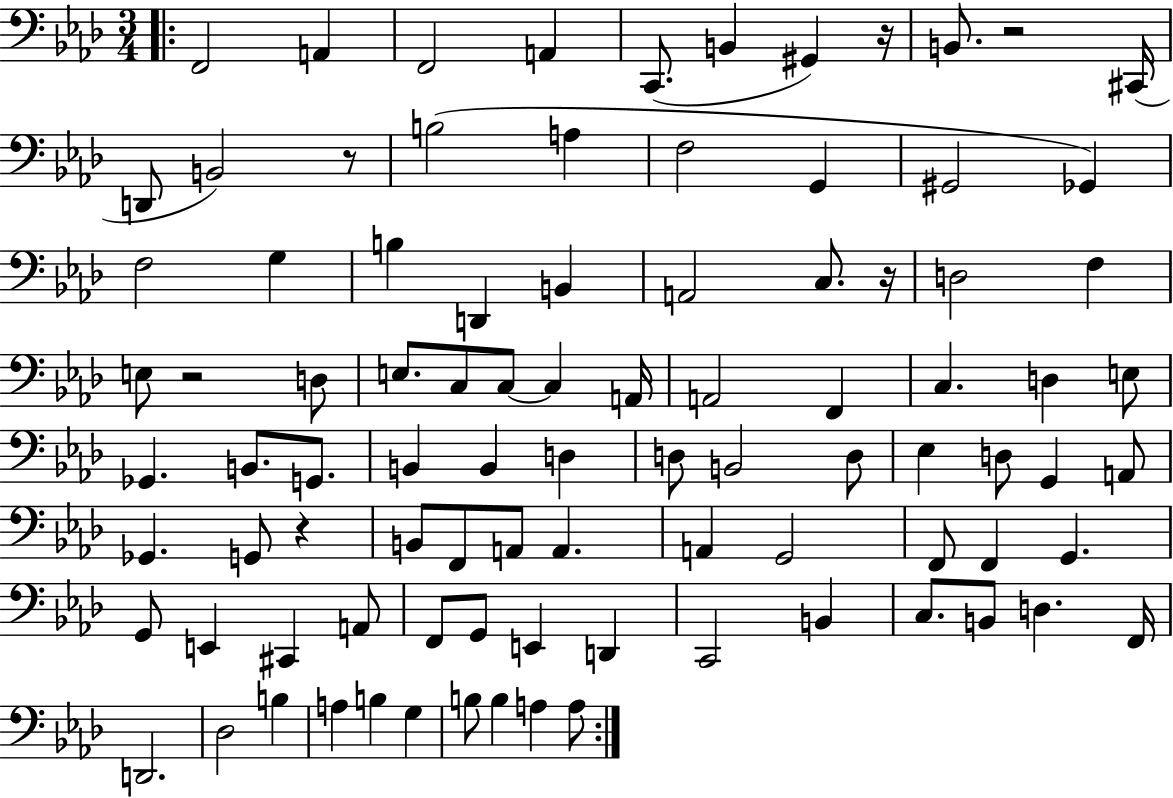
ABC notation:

X:1
T:
M:3/4
L:1/8
K:Ab clef=bass
|: F,,4 =A,,2 | F,,4 =A,,2 | (C,,3/2 =B,,2 ^G,,2) z/2 | =B,,3/2 z4 (^C,,/2 |
=D,, =B,,4) z | (=B,4 =A,2 | F,4 G,,2 | ^G,,4 _G,,2) |
F,4 G,2 | =B,2 =D,,2 =B,,2 | =A,,4 C,3/2 z/2 | =D,4 F,2 |
=E, z4 =D, | =E,3/2 C, C,- C,2 =A,,/2 | =A,,4 F,,2 | C,3 =D,2 =E, |
_G,,3 =B,,3/2 =G,,3/2 | =B,,2 =B,,2 =D,2 | =D, =B,,4 =D, | E,2 =D, G,,2 =A,, |
_G,,3 =G,, z2 | =B,, F,, =A,, =A,,3 | =A,,2 G,,4 | F,, F,,2 G,,3 |
G,, =E,,2 ^C,,2 =A,, | F,, G,, =E,,2 =D,,2 | C,,4 =B,,2 | C,3/2 =B,, =D,3 F,,/2 |
=D,,6 | D,4 =B,2 | =A,2 =B,2 G,2 | =B, =B,2 =A,2 =A, :|